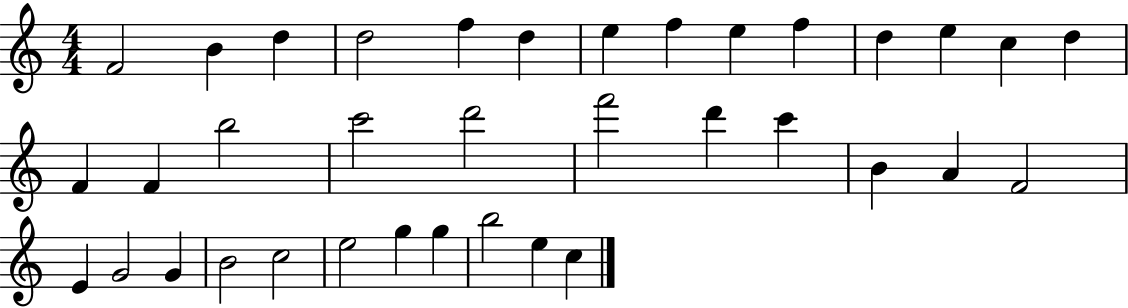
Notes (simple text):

F4/h B4/q D5/q D5/h F5/q D5/q E5/q F5/q E5/q F5/q D5/q E5/q C5/q D5/q F4/q F4/q B5/h C6/h D6/h F6/h D6/q C6/q B4/q A4/q F4/h E4/q G4/h G4/q B4/h C5/h E5/h G5/q G5/q B5/h E5/q C5/q